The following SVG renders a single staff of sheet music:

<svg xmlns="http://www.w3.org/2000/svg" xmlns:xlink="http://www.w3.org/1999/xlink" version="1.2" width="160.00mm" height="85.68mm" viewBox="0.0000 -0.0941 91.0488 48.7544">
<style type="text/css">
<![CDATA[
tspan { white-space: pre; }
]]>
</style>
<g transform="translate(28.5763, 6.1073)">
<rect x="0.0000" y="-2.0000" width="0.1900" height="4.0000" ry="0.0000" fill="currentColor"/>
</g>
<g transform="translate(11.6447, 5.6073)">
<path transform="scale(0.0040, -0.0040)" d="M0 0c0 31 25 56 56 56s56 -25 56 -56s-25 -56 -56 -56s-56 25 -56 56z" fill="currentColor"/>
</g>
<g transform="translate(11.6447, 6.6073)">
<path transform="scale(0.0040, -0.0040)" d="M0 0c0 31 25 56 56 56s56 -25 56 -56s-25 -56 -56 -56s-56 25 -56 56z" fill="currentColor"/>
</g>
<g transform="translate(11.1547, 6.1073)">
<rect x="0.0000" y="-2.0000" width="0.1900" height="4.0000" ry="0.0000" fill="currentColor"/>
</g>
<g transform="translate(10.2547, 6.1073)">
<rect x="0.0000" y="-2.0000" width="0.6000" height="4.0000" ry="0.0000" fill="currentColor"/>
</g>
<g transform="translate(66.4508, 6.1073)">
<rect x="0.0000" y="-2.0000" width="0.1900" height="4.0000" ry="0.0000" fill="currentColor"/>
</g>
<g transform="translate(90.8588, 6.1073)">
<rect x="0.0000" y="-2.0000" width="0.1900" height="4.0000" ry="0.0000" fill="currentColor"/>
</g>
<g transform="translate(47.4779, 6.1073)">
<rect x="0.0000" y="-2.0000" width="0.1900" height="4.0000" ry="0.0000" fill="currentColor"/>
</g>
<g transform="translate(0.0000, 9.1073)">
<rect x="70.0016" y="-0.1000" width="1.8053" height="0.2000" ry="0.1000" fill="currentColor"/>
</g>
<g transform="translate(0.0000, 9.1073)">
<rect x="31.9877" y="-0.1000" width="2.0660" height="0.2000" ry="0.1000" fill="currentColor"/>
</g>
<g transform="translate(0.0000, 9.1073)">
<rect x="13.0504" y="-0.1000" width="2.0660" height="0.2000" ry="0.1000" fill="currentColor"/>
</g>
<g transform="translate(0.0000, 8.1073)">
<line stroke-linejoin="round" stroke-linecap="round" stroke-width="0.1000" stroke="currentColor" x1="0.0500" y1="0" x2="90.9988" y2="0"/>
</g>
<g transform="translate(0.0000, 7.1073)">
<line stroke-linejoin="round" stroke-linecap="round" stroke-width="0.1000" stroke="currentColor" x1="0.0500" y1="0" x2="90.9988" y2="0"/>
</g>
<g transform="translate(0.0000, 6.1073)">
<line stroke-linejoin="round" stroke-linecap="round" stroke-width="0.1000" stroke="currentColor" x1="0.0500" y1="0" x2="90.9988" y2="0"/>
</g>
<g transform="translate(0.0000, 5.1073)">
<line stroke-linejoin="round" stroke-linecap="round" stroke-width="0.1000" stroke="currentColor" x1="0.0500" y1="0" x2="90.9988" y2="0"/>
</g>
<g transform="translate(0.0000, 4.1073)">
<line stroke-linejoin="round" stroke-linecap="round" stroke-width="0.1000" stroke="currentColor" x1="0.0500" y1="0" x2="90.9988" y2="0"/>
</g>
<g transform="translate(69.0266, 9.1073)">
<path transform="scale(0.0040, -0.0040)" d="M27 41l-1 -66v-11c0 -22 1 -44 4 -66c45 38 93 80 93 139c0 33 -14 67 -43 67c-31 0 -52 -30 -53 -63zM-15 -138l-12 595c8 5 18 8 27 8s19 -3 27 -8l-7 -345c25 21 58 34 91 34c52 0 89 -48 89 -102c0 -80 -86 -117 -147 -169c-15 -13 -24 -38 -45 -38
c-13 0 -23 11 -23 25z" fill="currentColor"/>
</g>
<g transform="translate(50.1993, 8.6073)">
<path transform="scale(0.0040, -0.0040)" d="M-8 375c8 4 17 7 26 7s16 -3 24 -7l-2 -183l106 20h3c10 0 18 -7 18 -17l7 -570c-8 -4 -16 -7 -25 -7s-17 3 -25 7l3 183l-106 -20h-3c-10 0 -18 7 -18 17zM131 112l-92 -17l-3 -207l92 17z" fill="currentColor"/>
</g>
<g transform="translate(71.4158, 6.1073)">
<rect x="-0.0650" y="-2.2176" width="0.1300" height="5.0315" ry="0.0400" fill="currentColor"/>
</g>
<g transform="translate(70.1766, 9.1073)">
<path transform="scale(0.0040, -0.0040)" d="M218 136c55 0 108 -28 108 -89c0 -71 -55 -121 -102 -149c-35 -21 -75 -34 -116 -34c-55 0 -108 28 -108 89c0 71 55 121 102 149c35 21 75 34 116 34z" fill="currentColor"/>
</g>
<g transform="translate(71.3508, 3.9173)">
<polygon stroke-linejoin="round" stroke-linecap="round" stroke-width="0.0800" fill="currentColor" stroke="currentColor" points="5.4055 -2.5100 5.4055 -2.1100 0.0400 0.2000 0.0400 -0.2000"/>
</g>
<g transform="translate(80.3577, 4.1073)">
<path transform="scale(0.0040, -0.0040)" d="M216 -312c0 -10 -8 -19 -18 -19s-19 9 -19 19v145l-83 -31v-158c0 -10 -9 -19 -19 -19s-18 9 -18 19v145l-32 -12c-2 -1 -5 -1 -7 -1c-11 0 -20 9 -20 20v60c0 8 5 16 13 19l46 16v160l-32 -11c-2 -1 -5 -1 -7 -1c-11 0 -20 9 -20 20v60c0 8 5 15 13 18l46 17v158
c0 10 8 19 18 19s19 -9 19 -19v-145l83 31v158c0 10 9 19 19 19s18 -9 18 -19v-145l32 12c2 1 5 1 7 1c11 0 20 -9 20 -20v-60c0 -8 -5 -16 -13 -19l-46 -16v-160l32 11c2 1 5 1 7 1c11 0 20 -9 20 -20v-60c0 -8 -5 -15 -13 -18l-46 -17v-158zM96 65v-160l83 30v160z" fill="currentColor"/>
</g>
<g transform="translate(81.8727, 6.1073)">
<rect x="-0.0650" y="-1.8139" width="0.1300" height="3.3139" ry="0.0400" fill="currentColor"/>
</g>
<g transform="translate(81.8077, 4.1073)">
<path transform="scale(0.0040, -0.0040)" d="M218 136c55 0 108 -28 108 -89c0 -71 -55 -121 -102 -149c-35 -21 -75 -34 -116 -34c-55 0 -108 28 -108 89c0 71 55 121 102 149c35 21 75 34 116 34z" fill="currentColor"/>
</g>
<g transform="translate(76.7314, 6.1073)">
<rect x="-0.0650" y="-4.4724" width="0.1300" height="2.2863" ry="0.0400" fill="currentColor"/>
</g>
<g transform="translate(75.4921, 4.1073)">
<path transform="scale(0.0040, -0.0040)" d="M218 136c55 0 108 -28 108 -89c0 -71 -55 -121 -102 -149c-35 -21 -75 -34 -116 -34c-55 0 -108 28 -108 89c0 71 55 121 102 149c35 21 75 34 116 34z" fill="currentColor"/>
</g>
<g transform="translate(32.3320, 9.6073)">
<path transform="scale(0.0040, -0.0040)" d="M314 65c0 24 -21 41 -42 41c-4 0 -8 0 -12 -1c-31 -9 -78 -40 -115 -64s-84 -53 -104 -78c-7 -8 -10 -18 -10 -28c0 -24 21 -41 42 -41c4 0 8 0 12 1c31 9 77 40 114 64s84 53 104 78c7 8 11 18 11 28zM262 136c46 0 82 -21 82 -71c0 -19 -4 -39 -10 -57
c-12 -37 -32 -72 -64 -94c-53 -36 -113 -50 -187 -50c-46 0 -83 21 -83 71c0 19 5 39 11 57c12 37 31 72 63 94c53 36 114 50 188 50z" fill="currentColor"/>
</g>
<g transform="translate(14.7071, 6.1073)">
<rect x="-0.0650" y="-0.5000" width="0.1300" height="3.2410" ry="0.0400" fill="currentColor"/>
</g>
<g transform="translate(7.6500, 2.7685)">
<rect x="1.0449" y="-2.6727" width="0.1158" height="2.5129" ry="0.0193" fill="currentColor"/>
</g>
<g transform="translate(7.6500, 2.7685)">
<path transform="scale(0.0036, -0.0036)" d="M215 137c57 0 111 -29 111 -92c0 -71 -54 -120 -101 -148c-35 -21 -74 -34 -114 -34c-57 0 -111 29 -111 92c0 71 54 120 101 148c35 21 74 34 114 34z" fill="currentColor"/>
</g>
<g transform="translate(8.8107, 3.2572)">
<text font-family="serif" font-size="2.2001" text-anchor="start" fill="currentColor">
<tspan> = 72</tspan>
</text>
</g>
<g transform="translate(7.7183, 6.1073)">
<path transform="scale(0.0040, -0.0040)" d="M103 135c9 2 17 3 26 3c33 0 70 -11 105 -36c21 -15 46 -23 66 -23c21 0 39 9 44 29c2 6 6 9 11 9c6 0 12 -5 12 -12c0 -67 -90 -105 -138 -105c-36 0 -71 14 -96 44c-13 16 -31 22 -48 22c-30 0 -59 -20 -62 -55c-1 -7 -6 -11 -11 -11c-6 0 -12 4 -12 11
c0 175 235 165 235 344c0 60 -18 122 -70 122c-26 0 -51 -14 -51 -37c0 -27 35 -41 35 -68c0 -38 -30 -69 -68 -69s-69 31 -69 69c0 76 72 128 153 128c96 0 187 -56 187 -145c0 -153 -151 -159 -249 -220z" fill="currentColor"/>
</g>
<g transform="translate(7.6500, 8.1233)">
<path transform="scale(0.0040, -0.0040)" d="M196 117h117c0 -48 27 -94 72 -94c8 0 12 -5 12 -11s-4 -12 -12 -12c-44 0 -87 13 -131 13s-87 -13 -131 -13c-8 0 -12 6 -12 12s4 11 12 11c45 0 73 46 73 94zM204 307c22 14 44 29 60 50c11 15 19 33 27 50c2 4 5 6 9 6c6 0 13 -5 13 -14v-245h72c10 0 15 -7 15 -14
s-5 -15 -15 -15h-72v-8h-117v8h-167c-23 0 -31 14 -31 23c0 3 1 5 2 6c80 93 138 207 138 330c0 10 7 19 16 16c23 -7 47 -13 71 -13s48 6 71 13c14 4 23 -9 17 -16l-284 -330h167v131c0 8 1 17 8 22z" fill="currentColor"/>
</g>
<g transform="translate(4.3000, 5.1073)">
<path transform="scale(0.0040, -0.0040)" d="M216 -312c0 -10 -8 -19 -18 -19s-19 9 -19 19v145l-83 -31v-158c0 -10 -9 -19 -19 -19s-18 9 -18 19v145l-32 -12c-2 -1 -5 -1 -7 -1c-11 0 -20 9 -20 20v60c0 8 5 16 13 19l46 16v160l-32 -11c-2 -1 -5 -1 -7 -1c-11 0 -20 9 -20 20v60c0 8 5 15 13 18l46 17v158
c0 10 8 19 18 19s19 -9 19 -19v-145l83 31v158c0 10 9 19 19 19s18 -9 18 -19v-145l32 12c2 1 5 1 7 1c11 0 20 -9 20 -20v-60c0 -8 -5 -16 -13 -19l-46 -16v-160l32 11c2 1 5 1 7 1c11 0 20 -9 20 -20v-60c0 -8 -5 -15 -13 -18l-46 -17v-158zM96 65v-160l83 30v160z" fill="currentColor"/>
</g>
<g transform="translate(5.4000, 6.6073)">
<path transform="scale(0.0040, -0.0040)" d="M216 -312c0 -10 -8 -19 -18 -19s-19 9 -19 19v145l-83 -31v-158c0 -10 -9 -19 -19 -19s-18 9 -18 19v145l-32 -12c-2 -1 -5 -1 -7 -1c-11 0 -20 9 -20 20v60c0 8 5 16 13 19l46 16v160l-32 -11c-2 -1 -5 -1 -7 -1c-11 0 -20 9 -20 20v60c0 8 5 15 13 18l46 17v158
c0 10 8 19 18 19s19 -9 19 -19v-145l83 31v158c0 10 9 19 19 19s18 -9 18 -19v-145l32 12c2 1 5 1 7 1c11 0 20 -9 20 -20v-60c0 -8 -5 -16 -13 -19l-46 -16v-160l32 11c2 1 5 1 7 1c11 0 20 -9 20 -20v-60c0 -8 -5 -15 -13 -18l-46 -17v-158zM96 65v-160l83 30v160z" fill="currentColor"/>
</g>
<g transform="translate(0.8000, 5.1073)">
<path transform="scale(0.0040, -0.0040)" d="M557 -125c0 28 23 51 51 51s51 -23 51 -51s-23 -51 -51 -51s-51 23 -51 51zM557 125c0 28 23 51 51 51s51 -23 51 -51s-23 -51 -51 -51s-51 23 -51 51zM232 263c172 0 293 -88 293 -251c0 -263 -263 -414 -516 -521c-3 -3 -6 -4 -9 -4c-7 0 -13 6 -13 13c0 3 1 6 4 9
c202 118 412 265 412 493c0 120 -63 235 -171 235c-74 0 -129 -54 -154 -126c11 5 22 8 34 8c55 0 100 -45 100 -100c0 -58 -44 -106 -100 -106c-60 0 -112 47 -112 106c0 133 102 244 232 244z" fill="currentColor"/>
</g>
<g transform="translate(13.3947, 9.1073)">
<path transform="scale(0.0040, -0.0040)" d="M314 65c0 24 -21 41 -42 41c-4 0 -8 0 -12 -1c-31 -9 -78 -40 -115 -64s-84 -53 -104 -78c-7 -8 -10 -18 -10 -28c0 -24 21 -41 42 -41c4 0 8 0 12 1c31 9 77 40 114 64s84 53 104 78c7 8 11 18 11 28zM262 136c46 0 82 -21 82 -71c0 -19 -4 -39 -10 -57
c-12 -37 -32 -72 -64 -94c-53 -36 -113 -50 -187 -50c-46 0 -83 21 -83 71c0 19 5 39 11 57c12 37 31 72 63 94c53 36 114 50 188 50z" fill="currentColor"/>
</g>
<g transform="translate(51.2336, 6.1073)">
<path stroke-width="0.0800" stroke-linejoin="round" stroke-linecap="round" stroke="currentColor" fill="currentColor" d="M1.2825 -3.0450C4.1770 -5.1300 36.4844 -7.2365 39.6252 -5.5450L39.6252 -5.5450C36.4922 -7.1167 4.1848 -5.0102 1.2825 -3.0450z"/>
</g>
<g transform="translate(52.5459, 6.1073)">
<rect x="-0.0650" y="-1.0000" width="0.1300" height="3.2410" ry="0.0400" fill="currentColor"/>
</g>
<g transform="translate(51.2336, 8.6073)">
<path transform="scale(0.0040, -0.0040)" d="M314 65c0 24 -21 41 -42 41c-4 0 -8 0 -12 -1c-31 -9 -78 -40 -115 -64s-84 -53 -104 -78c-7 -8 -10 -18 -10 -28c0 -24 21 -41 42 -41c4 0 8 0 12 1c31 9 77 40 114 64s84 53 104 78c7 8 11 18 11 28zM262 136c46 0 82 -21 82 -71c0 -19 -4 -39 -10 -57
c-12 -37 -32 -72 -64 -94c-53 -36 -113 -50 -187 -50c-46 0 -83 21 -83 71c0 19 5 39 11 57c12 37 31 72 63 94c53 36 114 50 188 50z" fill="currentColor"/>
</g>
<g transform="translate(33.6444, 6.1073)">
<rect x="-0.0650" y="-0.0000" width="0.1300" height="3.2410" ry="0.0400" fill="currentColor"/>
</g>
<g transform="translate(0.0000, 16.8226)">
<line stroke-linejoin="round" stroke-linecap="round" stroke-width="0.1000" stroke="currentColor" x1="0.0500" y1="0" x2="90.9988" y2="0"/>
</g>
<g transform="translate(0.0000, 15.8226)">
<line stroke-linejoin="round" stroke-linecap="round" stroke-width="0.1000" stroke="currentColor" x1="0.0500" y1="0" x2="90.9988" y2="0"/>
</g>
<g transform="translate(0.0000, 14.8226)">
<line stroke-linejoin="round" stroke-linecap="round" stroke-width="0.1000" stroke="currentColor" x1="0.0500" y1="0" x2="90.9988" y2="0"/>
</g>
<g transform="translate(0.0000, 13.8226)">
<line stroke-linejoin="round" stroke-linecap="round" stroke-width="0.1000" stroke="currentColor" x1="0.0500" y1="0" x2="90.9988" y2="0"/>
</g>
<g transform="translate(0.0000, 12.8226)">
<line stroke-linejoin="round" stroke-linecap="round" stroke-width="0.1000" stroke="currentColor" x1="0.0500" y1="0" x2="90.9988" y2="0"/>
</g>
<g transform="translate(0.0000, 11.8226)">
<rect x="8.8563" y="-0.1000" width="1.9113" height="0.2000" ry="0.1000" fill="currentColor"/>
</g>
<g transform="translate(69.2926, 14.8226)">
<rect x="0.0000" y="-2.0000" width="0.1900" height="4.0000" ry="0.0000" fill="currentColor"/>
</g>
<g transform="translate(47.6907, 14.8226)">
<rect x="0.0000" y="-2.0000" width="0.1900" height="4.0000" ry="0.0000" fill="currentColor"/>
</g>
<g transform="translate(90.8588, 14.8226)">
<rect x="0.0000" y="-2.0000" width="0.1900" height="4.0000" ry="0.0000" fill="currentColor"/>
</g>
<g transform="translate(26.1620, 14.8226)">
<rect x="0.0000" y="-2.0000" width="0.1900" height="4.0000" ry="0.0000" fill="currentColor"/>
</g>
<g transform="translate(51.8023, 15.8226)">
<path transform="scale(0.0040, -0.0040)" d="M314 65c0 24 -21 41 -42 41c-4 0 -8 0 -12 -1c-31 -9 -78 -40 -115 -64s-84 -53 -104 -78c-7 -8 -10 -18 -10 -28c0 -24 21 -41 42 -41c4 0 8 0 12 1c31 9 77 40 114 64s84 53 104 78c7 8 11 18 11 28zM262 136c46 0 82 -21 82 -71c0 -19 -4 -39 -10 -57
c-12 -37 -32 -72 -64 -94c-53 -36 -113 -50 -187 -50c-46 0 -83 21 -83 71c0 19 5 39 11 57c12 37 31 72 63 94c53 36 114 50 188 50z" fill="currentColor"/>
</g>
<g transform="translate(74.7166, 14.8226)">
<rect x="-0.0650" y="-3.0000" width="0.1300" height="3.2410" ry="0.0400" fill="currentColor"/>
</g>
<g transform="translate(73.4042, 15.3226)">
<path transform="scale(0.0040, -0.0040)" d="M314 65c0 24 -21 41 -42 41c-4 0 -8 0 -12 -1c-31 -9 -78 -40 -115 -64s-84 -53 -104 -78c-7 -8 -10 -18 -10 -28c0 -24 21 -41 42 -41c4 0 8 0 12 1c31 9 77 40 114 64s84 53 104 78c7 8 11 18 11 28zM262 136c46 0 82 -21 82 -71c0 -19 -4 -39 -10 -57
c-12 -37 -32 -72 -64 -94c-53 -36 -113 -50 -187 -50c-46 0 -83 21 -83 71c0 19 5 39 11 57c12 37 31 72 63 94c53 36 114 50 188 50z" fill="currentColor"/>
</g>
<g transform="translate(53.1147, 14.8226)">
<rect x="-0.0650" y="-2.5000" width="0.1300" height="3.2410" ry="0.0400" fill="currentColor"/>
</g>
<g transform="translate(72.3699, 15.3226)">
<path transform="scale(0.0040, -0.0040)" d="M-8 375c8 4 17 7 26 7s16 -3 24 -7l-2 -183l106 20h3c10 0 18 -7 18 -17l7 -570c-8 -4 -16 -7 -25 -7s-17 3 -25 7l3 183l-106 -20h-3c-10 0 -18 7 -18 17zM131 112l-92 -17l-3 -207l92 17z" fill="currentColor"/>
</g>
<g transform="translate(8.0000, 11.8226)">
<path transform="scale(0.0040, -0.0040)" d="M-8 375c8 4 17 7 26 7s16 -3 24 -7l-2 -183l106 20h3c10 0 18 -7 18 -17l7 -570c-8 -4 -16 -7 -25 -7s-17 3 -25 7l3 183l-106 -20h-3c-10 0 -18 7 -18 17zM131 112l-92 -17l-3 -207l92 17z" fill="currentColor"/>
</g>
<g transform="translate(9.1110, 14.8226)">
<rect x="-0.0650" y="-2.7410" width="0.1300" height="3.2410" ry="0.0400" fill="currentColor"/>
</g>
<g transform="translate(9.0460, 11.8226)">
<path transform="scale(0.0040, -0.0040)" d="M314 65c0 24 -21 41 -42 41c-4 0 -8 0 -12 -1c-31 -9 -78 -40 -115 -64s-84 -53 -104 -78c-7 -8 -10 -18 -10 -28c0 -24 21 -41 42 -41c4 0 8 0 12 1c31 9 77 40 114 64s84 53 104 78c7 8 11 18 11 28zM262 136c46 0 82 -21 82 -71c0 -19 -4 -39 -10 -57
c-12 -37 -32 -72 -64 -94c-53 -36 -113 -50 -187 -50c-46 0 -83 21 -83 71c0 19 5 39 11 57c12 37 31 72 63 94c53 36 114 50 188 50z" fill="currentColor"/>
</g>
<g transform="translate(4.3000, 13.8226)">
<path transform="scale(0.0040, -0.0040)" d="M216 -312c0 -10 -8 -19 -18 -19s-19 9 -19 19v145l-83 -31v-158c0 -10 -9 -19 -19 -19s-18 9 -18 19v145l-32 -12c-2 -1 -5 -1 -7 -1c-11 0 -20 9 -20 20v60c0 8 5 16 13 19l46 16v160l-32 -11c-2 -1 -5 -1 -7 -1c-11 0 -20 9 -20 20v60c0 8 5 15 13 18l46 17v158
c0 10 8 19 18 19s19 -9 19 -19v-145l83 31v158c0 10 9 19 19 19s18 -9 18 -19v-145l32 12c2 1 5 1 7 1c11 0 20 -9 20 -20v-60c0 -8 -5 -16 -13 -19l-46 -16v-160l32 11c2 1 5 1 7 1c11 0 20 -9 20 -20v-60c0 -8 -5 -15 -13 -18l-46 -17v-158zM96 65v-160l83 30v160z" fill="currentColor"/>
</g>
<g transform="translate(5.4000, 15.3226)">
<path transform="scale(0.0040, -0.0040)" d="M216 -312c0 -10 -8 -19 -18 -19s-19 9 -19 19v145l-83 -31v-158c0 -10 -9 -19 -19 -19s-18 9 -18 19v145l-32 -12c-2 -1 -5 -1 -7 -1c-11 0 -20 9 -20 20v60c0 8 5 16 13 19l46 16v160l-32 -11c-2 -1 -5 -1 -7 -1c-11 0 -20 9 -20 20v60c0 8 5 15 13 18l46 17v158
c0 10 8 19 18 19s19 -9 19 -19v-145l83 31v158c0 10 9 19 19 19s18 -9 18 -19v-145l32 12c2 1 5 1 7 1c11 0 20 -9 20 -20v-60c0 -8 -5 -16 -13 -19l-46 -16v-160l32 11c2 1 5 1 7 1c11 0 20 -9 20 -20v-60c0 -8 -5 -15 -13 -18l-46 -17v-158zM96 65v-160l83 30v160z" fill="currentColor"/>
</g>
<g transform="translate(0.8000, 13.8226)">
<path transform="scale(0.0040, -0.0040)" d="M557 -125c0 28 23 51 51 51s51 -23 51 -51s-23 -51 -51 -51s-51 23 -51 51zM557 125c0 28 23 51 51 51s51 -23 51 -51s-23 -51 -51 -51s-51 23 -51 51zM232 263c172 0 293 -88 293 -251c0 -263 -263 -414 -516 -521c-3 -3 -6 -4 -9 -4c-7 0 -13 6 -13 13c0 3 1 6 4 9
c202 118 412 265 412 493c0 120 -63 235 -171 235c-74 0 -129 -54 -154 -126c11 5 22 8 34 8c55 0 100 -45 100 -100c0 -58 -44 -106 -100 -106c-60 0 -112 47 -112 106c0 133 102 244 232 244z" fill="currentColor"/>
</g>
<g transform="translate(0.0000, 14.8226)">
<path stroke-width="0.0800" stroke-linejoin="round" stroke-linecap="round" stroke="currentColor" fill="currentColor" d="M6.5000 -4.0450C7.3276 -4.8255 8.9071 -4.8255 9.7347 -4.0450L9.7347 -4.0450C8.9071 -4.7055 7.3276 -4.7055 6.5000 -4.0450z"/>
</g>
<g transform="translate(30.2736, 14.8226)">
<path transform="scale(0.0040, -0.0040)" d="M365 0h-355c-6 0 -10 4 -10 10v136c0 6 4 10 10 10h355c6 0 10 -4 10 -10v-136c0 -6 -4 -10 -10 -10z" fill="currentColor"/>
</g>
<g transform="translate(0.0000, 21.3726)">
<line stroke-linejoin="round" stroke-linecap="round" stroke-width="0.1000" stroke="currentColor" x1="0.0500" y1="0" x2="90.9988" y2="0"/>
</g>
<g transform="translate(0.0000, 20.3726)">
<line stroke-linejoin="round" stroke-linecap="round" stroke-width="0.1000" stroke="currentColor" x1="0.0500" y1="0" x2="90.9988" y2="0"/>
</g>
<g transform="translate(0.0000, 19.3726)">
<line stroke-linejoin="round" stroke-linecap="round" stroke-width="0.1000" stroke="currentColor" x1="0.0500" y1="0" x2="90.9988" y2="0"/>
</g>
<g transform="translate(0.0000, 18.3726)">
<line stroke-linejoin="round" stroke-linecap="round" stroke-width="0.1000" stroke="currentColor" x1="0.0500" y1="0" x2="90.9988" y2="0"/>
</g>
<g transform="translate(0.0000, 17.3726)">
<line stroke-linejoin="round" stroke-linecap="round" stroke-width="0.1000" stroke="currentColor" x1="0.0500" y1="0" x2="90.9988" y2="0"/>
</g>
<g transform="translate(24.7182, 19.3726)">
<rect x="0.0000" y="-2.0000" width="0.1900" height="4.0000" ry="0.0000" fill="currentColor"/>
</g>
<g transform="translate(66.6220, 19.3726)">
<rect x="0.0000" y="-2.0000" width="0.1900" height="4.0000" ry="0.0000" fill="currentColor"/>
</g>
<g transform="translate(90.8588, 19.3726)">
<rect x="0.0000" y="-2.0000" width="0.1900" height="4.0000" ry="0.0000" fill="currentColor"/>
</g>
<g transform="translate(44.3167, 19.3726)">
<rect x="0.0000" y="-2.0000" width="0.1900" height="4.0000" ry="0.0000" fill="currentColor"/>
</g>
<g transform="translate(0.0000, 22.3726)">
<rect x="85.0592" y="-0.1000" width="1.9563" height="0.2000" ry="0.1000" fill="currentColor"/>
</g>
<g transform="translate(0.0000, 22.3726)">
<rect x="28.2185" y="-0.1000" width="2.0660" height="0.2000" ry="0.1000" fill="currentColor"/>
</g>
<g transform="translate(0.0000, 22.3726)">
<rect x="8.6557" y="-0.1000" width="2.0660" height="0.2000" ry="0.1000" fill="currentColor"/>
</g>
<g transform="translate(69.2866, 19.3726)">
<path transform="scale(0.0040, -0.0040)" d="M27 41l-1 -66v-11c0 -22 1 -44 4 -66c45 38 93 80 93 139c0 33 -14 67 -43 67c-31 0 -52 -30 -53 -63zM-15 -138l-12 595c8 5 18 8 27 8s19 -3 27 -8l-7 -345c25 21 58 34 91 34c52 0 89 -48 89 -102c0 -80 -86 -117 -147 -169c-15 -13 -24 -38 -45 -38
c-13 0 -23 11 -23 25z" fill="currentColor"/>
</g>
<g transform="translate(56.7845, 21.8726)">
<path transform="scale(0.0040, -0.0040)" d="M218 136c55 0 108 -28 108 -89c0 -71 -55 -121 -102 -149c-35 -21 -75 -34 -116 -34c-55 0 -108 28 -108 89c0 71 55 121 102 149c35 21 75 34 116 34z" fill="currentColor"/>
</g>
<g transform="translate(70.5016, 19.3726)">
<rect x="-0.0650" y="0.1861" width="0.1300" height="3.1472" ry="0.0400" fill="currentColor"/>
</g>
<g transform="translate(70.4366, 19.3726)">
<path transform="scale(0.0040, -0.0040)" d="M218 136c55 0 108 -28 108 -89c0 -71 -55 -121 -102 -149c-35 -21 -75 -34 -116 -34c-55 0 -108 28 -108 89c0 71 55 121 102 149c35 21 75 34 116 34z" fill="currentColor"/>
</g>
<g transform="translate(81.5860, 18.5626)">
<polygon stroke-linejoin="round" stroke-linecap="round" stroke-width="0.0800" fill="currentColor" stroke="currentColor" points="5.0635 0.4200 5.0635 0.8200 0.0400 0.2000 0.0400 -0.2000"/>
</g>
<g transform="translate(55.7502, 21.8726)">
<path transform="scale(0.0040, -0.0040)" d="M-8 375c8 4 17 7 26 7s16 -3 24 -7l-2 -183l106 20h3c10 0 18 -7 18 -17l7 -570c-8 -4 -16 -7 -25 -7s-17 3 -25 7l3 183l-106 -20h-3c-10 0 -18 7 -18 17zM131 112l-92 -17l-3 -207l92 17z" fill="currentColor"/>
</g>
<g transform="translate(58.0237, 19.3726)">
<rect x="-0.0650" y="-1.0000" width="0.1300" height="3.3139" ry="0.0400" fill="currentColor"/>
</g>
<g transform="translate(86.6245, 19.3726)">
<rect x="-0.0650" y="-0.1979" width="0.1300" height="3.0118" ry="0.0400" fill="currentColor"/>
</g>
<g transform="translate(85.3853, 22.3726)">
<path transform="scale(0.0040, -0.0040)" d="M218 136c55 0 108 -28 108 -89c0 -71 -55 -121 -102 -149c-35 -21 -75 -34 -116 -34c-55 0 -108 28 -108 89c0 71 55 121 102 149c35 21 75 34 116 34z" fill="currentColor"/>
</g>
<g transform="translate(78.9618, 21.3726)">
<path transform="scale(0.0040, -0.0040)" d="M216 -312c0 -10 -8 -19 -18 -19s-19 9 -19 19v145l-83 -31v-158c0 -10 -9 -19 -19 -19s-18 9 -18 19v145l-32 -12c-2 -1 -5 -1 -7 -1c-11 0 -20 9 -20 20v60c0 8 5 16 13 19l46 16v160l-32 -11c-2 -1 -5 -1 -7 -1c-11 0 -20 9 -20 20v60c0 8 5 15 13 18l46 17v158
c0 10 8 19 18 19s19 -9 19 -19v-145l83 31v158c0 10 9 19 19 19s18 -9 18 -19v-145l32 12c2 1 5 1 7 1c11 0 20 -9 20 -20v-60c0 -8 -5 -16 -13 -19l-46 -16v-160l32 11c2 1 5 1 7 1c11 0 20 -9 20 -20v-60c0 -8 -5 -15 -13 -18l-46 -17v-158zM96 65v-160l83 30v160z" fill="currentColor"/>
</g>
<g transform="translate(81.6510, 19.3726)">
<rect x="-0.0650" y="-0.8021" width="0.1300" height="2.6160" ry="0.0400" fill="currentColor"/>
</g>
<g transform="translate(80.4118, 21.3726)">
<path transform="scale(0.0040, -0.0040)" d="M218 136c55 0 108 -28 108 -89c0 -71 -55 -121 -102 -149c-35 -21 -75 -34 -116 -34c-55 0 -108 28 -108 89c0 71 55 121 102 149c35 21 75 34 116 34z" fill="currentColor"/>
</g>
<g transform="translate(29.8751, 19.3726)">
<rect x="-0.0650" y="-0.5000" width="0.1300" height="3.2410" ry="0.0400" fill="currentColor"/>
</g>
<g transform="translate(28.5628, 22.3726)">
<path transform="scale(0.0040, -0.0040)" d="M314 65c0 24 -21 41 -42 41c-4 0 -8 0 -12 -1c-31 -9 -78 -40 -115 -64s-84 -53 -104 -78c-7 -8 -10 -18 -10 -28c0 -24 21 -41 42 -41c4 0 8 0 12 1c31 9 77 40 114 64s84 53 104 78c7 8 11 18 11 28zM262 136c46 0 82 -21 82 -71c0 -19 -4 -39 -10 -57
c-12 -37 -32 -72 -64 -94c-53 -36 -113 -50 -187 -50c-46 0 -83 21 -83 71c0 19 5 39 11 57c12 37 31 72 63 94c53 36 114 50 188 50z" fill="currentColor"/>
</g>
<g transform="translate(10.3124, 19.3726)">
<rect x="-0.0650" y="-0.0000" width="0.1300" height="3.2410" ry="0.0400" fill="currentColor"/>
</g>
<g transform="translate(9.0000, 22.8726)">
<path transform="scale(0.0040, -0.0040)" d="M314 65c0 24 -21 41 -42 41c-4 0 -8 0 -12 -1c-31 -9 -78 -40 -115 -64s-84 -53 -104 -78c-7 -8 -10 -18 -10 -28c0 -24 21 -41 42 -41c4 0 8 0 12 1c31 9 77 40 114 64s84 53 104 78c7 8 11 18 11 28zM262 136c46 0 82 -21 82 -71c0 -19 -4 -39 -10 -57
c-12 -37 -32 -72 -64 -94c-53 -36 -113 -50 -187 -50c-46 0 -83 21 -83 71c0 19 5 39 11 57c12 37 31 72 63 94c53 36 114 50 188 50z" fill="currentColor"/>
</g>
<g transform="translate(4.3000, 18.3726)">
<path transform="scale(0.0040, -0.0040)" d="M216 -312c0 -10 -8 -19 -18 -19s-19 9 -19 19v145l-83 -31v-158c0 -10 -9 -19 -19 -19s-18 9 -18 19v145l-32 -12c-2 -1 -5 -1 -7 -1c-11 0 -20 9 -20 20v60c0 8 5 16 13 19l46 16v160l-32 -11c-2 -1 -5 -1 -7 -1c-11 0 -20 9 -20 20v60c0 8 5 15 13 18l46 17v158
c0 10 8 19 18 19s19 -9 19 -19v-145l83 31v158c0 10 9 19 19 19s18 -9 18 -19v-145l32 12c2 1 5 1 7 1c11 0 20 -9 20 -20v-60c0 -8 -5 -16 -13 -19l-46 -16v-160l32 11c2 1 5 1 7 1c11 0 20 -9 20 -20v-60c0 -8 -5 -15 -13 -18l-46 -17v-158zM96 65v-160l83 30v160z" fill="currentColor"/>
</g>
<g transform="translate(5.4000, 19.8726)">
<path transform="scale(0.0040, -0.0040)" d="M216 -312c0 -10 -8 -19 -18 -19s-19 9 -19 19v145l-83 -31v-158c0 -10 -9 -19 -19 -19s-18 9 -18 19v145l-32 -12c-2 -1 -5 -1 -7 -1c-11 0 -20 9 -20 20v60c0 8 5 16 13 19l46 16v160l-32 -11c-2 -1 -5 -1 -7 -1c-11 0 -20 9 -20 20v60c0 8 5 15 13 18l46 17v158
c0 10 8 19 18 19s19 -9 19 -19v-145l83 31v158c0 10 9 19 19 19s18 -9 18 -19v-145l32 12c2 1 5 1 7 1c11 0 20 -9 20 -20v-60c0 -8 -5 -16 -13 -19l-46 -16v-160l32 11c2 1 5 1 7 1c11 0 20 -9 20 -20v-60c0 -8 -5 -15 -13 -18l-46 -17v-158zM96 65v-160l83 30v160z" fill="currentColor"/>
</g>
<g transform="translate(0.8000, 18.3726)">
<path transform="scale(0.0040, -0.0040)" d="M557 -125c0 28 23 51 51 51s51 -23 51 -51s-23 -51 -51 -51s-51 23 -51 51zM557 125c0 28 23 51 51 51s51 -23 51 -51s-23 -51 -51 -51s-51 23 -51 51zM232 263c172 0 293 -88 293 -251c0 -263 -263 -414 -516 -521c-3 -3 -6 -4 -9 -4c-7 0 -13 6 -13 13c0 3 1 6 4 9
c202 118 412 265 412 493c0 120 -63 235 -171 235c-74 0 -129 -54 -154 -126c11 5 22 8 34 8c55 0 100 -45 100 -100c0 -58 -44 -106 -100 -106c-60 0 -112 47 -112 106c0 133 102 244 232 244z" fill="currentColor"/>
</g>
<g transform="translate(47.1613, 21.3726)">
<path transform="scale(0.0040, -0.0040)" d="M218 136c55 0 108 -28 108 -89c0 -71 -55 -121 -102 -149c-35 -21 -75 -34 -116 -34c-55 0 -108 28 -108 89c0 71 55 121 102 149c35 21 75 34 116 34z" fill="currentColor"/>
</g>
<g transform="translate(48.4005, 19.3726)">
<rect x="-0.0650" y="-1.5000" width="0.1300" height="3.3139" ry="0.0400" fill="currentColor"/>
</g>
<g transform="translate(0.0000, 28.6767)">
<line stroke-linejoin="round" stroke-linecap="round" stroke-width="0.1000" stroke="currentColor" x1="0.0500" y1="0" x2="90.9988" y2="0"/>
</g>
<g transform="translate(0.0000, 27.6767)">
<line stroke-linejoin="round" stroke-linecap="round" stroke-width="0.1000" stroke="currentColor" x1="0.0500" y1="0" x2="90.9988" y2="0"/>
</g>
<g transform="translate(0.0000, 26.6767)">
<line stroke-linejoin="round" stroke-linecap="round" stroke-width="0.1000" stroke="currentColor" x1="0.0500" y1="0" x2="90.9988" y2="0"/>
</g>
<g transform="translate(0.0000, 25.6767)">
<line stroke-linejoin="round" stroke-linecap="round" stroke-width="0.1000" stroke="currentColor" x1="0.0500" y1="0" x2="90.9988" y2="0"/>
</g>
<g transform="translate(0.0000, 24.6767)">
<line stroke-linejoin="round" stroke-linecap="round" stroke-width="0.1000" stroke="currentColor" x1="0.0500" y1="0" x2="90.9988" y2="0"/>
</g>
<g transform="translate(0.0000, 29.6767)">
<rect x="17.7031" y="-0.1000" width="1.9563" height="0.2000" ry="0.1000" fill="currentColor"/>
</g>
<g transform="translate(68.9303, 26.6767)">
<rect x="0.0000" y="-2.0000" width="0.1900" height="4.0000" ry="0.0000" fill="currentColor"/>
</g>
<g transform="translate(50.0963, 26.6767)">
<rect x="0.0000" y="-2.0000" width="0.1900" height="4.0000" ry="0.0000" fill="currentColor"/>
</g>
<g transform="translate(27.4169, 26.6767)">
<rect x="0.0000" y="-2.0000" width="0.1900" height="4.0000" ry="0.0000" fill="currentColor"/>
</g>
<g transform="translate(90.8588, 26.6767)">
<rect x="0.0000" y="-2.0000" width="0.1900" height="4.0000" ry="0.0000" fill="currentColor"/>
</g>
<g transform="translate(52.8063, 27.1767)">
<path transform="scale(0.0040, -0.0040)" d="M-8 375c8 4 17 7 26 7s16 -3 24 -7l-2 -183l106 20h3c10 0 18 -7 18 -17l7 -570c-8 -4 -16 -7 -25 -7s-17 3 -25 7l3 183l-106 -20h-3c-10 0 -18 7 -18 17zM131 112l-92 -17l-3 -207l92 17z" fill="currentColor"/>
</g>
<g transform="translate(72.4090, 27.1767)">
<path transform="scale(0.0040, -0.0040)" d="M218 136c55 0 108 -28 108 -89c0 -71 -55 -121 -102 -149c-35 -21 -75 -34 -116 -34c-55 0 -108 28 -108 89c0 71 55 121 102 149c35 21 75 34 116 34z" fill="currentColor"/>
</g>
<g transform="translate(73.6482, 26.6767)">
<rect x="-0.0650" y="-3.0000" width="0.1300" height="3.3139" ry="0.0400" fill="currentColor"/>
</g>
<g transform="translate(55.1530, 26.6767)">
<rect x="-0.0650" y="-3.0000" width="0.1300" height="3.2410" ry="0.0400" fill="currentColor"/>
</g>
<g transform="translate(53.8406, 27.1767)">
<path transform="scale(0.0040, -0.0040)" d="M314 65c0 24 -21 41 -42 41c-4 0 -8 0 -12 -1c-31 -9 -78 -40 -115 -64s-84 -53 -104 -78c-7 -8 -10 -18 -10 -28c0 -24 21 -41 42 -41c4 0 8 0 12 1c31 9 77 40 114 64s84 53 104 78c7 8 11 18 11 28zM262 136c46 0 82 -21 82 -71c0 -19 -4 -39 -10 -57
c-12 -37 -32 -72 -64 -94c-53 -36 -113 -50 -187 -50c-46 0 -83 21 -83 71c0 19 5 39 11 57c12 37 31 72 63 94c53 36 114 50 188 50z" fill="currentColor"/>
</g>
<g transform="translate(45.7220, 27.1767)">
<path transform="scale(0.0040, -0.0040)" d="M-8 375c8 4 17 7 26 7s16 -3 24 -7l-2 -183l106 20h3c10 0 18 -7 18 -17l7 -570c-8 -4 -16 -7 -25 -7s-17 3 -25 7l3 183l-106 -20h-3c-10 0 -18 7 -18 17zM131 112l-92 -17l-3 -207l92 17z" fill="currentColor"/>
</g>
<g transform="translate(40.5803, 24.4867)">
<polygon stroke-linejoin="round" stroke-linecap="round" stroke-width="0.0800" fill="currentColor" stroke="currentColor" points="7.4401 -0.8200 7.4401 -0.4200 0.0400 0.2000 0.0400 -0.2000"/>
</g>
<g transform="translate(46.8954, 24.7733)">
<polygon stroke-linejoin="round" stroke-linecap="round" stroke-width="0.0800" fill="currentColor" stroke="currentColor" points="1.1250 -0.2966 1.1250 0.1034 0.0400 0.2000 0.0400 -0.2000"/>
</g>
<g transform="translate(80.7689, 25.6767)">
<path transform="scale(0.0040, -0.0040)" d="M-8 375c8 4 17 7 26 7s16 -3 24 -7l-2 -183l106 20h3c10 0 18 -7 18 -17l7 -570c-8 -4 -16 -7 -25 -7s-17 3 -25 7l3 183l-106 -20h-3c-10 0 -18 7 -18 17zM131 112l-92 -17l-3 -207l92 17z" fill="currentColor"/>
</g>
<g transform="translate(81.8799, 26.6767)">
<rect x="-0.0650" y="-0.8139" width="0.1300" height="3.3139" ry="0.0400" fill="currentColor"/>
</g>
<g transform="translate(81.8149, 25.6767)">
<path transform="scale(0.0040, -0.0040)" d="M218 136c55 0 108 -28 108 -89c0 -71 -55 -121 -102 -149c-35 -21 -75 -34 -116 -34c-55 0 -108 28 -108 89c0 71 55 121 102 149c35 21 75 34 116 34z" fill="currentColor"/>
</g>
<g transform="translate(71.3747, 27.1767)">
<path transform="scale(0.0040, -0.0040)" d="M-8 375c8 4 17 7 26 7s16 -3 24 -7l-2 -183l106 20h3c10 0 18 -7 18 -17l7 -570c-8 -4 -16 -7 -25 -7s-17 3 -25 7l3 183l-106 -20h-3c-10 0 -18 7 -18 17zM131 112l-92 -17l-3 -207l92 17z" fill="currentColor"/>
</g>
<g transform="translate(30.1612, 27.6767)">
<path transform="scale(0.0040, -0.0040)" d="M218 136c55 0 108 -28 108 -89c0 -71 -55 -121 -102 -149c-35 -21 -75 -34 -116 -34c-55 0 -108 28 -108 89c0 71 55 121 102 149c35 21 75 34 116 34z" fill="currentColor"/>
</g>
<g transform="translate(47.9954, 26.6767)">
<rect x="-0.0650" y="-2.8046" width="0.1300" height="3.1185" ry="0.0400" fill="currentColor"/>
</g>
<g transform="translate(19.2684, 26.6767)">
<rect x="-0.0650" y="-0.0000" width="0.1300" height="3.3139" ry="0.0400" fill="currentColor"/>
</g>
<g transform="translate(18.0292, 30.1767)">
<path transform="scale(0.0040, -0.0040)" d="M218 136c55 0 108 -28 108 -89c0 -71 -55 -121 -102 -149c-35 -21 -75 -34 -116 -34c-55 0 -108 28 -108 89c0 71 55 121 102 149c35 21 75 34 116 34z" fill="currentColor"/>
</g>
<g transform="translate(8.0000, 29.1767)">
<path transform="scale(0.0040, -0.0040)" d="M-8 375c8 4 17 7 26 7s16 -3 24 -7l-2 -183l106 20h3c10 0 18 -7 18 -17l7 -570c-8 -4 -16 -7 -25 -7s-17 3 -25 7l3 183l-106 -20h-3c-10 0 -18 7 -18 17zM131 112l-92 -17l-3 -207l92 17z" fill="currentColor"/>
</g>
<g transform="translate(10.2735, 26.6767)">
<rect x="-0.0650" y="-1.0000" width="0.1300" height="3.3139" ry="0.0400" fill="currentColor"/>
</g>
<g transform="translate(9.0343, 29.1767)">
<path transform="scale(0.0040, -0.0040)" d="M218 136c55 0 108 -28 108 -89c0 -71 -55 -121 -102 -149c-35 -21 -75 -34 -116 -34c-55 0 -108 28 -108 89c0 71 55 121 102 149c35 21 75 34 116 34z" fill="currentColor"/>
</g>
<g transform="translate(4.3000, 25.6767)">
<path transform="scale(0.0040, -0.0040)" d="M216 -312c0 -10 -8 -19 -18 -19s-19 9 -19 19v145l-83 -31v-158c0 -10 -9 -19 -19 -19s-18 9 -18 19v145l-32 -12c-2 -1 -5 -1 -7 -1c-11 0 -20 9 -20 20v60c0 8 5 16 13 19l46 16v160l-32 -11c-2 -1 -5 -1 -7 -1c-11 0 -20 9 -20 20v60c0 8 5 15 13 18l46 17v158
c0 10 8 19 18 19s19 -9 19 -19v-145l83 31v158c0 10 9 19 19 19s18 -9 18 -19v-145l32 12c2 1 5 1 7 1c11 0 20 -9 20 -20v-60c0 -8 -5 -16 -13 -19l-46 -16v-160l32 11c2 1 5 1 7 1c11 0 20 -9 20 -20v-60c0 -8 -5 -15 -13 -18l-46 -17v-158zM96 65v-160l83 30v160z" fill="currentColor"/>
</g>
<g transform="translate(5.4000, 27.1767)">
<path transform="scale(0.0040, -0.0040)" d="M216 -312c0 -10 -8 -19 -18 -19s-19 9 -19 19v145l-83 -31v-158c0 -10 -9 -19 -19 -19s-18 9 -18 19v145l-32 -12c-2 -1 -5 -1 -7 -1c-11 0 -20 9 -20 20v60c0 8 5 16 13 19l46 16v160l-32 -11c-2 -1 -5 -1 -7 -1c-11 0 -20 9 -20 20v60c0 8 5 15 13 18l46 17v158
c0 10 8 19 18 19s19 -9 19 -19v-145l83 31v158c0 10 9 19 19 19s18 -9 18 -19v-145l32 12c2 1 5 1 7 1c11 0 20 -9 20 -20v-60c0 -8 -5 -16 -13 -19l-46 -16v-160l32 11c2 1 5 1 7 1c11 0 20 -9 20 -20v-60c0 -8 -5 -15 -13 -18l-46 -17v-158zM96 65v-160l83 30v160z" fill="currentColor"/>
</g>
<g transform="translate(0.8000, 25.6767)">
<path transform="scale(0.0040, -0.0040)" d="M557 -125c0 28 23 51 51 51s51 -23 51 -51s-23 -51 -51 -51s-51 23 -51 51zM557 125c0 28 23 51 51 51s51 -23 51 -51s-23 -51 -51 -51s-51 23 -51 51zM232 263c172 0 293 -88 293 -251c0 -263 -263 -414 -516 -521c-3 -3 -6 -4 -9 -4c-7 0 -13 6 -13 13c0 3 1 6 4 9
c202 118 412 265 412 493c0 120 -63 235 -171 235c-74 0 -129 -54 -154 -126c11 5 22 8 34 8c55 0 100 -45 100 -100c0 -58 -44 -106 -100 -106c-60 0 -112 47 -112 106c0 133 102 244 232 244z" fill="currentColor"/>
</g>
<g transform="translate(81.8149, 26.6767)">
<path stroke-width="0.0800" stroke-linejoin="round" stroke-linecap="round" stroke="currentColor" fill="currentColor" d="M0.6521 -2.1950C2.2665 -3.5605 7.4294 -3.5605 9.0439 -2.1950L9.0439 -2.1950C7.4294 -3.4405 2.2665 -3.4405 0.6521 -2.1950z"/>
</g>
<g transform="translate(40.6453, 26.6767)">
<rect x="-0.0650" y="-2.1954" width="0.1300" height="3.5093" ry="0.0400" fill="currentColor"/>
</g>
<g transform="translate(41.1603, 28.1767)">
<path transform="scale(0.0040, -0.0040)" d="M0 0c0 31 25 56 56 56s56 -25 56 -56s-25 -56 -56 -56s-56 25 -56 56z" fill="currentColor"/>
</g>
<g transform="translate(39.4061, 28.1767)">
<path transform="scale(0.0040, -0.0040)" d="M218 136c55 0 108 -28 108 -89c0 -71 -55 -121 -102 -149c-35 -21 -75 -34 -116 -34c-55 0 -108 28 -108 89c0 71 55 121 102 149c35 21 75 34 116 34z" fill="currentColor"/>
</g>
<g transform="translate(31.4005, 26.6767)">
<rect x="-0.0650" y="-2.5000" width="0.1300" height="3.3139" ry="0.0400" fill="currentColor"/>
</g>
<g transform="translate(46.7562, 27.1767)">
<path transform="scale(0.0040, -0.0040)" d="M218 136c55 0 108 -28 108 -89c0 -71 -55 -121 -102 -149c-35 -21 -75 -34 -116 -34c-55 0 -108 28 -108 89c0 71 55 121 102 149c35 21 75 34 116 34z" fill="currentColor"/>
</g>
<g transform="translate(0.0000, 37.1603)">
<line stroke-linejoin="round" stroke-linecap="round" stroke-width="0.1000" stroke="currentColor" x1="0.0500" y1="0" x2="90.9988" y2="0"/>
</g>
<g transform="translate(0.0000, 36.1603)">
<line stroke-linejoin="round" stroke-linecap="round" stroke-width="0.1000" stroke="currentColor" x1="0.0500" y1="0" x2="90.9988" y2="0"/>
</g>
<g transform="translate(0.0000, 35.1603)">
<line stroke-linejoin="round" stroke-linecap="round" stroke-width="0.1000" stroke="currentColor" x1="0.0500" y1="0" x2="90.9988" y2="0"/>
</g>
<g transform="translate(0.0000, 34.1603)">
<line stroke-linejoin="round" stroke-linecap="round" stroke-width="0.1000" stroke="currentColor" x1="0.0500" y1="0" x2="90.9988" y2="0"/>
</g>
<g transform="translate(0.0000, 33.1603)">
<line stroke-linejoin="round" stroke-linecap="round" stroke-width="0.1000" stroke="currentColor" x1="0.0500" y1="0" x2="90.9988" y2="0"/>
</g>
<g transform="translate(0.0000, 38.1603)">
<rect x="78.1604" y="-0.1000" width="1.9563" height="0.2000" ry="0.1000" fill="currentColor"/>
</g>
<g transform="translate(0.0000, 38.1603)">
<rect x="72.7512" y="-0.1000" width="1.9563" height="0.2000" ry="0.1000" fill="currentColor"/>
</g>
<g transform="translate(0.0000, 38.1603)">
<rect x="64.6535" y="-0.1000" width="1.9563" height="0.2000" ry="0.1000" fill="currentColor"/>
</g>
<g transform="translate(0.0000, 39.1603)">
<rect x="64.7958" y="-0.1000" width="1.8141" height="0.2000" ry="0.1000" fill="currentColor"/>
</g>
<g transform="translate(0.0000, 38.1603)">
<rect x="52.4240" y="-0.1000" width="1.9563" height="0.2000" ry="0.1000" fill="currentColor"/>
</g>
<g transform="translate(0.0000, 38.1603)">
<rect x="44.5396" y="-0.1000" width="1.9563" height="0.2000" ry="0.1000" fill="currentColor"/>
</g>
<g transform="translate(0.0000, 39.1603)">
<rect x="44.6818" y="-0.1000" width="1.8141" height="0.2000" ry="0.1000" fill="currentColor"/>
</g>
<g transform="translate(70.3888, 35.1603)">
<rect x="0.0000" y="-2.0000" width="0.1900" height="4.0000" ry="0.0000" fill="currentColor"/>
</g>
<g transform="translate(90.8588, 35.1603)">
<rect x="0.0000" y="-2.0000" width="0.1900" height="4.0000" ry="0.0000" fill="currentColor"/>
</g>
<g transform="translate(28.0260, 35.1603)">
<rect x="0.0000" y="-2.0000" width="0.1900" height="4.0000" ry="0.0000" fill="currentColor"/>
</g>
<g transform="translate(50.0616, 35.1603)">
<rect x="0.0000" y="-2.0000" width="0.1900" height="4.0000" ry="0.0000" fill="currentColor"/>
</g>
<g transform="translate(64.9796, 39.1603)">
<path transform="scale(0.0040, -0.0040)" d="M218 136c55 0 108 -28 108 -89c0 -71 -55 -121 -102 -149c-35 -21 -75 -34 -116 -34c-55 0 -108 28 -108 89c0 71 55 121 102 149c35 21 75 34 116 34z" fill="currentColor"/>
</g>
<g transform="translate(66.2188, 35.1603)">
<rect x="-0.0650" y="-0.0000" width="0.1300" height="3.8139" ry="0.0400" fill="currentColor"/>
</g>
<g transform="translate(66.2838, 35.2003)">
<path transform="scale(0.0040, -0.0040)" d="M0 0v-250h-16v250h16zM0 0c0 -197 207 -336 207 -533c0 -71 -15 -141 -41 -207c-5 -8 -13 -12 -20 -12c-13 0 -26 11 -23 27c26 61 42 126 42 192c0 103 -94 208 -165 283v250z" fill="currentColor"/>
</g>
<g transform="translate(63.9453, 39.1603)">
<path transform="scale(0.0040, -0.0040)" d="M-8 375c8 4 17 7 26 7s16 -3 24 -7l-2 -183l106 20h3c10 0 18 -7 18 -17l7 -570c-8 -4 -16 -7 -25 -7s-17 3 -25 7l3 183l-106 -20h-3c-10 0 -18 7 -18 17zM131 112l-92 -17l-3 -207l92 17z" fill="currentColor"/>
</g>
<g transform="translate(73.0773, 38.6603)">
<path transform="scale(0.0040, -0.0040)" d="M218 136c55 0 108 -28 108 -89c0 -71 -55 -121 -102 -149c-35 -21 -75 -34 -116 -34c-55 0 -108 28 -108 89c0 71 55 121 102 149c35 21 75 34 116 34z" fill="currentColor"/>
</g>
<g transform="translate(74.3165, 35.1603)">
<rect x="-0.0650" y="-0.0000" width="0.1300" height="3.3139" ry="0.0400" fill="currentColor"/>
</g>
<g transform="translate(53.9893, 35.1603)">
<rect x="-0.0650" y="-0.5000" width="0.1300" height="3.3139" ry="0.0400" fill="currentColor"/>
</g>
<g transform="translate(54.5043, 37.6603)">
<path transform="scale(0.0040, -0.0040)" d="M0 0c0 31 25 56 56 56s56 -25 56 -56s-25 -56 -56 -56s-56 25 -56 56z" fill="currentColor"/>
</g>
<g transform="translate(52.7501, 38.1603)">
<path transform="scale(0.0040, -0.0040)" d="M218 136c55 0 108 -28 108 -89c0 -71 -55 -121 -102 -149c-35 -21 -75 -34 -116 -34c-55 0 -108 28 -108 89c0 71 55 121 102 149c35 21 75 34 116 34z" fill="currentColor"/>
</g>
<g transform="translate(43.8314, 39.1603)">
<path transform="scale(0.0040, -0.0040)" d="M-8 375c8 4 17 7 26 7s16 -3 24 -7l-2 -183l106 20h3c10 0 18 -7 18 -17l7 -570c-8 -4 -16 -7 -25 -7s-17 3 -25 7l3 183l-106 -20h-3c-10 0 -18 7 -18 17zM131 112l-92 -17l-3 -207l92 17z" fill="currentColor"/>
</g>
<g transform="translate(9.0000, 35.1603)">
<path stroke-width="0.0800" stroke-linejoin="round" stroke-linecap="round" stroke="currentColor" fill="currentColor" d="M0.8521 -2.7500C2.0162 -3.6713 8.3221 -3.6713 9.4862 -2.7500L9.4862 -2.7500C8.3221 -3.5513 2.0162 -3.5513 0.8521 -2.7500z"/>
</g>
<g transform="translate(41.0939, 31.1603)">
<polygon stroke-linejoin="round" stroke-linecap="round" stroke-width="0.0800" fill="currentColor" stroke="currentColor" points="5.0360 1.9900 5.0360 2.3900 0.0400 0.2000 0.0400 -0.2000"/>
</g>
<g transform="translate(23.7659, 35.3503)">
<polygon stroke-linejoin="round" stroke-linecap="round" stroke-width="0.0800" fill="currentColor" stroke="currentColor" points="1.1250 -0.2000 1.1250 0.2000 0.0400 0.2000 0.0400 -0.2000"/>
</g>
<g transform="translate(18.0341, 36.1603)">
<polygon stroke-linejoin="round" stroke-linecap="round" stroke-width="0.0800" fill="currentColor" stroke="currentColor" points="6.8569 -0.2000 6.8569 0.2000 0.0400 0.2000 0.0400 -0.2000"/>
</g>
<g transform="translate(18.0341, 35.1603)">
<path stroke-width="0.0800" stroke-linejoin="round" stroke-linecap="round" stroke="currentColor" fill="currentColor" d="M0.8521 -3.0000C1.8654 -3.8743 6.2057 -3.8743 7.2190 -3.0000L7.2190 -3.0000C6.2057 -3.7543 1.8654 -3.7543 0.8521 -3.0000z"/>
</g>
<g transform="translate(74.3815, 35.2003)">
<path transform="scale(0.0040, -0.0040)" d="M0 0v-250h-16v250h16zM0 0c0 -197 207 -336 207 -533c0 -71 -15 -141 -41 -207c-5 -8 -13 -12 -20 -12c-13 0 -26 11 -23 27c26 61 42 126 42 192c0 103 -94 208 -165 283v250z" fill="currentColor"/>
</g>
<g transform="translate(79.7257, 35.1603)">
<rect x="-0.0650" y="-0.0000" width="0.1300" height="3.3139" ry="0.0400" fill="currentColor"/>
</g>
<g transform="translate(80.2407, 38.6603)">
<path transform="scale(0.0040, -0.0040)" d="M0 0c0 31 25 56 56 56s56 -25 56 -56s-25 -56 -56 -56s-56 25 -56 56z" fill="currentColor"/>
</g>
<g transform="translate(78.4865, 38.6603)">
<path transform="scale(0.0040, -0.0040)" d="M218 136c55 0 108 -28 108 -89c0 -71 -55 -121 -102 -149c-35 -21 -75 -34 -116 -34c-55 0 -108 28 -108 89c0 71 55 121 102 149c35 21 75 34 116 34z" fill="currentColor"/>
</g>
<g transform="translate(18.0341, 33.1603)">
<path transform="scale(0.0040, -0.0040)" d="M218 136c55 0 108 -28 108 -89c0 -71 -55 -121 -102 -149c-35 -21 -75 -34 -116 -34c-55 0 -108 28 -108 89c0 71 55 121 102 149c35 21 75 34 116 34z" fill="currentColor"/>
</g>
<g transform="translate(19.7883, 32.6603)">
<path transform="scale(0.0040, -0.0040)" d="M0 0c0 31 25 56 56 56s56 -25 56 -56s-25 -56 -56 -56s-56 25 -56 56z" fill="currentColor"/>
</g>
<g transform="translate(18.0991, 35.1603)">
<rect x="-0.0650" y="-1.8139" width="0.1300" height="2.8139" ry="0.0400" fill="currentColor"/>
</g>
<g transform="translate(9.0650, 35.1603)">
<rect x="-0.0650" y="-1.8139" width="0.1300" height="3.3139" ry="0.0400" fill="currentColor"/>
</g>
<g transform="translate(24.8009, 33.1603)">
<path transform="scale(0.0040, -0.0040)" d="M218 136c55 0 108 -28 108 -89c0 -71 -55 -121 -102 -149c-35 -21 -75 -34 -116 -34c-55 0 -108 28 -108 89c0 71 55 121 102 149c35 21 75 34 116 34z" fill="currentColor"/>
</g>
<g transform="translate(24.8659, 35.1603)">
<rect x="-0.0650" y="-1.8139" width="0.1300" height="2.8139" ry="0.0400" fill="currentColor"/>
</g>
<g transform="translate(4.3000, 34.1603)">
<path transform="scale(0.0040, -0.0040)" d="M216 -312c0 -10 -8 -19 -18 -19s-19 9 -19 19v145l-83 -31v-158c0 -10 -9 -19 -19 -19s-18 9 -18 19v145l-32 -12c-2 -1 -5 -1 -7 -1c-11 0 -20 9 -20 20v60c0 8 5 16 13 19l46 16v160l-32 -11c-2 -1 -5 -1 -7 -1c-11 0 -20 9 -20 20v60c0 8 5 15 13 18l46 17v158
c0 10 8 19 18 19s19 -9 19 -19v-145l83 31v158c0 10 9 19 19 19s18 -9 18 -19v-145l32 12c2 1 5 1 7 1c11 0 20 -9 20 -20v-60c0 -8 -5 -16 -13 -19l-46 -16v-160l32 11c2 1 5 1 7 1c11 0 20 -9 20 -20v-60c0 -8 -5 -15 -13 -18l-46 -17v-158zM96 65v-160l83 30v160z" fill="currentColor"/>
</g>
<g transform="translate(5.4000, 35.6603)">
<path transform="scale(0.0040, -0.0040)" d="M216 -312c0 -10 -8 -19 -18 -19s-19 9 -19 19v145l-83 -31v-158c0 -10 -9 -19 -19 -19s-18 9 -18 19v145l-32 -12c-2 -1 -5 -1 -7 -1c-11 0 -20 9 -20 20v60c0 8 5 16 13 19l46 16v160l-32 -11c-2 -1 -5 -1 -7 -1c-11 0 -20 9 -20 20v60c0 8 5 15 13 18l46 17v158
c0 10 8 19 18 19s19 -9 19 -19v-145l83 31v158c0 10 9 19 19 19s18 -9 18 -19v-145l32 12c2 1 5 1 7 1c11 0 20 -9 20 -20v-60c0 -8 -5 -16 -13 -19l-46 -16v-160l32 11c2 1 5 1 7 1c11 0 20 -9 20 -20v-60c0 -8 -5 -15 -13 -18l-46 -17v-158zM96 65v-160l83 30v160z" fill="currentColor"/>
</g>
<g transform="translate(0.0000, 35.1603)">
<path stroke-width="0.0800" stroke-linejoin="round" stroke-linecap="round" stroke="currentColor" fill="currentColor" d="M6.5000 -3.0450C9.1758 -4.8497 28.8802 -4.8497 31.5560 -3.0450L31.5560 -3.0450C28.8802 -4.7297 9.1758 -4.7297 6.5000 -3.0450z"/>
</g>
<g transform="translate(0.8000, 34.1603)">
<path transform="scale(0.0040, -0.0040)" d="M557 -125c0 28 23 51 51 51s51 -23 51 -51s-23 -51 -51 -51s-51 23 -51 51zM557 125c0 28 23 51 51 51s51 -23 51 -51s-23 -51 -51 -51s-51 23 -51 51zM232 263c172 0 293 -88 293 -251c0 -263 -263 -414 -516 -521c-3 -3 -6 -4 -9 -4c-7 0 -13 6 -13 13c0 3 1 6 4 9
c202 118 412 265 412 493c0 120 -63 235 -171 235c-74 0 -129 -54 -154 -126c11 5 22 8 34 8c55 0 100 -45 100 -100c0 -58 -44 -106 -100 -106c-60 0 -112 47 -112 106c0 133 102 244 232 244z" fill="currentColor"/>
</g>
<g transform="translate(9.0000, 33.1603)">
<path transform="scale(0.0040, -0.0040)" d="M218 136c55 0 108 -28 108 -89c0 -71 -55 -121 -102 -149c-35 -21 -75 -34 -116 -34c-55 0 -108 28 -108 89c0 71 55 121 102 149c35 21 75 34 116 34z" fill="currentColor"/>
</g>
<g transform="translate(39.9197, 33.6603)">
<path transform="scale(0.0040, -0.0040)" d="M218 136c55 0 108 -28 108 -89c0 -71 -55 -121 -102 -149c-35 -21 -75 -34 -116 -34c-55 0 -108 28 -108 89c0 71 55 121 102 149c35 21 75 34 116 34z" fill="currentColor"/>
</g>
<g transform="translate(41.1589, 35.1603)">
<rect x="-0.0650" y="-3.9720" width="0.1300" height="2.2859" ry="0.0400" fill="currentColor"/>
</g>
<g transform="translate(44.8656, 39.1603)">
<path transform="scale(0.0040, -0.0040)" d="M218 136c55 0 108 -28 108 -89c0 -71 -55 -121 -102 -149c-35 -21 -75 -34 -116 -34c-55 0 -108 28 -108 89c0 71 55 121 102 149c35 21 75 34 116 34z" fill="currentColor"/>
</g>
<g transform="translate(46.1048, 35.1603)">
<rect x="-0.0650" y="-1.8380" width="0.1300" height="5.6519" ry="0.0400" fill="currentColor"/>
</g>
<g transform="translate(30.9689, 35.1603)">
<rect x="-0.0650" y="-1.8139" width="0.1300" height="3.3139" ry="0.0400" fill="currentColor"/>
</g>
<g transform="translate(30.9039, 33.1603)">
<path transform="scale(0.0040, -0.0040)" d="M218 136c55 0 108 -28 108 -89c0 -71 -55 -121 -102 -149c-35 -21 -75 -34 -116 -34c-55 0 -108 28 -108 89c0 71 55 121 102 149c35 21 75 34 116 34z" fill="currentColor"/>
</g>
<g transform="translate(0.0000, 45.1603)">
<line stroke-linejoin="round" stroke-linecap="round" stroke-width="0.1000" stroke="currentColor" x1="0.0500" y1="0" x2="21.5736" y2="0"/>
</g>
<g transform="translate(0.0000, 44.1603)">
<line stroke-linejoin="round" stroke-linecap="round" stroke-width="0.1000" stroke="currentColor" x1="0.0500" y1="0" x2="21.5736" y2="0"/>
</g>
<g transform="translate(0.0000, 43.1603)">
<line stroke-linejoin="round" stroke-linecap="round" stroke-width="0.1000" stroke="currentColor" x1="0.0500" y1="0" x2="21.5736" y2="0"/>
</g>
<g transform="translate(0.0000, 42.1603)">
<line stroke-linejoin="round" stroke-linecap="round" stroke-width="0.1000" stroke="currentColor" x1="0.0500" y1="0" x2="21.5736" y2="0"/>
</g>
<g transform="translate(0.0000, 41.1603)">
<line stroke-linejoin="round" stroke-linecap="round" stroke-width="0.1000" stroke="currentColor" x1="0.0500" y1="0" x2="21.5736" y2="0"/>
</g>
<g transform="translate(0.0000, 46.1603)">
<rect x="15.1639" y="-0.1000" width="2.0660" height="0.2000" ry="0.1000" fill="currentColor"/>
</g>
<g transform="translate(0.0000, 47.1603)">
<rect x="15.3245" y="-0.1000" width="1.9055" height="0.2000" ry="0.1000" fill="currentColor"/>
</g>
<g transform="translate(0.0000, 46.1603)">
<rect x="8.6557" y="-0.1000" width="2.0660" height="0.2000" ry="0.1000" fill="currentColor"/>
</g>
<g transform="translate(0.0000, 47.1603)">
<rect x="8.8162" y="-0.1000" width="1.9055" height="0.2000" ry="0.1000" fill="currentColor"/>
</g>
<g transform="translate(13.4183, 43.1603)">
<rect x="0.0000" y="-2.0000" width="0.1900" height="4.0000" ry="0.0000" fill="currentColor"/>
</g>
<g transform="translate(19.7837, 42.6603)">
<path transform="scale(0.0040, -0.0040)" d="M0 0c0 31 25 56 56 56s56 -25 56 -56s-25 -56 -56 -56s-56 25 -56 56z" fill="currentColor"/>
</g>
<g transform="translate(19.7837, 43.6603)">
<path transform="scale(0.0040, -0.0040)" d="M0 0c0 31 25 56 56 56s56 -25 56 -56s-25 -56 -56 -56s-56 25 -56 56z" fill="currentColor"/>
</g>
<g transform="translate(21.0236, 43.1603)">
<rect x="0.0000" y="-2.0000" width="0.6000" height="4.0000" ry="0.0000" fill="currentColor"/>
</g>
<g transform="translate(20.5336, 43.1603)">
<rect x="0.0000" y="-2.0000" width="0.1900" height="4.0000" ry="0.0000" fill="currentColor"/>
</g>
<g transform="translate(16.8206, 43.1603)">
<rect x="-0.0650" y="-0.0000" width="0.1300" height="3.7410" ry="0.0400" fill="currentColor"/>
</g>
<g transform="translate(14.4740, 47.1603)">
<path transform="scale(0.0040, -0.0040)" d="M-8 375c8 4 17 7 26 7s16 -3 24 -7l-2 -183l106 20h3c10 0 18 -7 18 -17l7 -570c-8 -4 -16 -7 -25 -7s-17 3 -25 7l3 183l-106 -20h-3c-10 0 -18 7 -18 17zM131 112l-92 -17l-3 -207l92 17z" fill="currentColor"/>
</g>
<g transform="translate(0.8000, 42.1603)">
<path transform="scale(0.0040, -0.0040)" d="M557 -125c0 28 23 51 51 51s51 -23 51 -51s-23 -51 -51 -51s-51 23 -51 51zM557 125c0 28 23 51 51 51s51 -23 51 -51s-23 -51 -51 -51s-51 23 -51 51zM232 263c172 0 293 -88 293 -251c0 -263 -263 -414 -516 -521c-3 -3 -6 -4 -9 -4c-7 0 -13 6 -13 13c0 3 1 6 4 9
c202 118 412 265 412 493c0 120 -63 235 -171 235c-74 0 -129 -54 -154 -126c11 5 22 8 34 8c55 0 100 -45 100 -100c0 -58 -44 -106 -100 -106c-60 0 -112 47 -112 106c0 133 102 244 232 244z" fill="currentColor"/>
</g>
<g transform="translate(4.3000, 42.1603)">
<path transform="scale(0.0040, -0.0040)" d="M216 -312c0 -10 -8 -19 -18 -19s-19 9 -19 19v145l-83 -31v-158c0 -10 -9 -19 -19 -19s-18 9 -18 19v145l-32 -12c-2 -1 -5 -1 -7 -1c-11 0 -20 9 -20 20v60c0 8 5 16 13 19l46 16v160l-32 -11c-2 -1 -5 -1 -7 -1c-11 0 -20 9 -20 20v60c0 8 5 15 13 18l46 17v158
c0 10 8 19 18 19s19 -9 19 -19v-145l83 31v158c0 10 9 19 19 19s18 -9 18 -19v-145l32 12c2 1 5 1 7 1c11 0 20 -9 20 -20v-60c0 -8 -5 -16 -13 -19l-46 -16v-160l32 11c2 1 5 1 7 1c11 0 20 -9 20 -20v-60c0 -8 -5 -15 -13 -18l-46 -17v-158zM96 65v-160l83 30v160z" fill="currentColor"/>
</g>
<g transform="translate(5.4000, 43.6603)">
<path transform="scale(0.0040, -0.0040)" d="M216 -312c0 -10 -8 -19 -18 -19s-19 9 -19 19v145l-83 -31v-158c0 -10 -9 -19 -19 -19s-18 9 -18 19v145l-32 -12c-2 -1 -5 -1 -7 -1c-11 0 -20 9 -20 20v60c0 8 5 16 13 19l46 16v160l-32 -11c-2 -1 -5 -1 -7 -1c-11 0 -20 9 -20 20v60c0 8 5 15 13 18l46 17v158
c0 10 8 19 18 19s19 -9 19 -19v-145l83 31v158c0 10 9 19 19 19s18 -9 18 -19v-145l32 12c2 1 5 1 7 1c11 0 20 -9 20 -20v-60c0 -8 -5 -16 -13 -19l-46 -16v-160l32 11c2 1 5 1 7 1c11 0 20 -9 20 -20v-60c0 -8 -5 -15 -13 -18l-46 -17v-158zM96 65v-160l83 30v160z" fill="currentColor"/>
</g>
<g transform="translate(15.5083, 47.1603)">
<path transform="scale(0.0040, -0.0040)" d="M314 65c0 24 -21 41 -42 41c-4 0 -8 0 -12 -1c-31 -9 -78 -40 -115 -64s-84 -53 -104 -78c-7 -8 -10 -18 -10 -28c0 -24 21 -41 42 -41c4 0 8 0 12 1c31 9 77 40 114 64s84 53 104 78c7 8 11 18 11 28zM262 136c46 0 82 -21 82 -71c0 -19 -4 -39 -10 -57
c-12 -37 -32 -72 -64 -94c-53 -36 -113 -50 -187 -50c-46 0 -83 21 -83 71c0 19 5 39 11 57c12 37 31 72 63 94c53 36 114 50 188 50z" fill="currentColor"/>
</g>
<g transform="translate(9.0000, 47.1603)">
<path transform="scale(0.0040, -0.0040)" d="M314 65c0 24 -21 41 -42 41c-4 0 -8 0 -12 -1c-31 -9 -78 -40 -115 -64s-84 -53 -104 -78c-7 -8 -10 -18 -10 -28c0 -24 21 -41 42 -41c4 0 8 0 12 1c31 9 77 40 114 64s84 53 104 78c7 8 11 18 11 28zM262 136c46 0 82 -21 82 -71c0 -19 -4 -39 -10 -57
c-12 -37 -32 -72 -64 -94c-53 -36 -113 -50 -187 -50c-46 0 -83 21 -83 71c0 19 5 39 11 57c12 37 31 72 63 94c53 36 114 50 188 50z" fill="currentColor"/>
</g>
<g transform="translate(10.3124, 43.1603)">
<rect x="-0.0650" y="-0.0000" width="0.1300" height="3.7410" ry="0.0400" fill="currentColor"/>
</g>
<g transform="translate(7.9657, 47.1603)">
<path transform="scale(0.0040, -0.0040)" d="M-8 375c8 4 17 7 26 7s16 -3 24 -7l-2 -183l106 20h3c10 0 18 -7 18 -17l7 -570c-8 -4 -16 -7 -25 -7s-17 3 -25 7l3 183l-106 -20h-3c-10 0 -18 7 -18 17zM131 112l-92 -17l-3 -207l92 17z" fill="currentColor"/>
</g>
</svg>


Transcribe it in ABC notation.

X:1
T:
M:2/4
L:1/8
Q:1/4=72
K:D clef=bass
|: E,,4 | D,,4 | (=F,,4 | _E,, A, ^A,2 |
=C4) | z4 | B,,4 | =C,4 |
D,,4 | E,,4 | G,,2 =F,,2 | _D,2 ^G,, E,, |
=F,,2 D,,2 | B,,2 A,,3/2 =C,/2 | =C,4 | =C,2 (=F,2 |
A,2- A,3/2- A,/2 | A,2) G, =C,, | E,,3 =C,, | D,, D,,3 |
=C,,4 | =C,,4 :|